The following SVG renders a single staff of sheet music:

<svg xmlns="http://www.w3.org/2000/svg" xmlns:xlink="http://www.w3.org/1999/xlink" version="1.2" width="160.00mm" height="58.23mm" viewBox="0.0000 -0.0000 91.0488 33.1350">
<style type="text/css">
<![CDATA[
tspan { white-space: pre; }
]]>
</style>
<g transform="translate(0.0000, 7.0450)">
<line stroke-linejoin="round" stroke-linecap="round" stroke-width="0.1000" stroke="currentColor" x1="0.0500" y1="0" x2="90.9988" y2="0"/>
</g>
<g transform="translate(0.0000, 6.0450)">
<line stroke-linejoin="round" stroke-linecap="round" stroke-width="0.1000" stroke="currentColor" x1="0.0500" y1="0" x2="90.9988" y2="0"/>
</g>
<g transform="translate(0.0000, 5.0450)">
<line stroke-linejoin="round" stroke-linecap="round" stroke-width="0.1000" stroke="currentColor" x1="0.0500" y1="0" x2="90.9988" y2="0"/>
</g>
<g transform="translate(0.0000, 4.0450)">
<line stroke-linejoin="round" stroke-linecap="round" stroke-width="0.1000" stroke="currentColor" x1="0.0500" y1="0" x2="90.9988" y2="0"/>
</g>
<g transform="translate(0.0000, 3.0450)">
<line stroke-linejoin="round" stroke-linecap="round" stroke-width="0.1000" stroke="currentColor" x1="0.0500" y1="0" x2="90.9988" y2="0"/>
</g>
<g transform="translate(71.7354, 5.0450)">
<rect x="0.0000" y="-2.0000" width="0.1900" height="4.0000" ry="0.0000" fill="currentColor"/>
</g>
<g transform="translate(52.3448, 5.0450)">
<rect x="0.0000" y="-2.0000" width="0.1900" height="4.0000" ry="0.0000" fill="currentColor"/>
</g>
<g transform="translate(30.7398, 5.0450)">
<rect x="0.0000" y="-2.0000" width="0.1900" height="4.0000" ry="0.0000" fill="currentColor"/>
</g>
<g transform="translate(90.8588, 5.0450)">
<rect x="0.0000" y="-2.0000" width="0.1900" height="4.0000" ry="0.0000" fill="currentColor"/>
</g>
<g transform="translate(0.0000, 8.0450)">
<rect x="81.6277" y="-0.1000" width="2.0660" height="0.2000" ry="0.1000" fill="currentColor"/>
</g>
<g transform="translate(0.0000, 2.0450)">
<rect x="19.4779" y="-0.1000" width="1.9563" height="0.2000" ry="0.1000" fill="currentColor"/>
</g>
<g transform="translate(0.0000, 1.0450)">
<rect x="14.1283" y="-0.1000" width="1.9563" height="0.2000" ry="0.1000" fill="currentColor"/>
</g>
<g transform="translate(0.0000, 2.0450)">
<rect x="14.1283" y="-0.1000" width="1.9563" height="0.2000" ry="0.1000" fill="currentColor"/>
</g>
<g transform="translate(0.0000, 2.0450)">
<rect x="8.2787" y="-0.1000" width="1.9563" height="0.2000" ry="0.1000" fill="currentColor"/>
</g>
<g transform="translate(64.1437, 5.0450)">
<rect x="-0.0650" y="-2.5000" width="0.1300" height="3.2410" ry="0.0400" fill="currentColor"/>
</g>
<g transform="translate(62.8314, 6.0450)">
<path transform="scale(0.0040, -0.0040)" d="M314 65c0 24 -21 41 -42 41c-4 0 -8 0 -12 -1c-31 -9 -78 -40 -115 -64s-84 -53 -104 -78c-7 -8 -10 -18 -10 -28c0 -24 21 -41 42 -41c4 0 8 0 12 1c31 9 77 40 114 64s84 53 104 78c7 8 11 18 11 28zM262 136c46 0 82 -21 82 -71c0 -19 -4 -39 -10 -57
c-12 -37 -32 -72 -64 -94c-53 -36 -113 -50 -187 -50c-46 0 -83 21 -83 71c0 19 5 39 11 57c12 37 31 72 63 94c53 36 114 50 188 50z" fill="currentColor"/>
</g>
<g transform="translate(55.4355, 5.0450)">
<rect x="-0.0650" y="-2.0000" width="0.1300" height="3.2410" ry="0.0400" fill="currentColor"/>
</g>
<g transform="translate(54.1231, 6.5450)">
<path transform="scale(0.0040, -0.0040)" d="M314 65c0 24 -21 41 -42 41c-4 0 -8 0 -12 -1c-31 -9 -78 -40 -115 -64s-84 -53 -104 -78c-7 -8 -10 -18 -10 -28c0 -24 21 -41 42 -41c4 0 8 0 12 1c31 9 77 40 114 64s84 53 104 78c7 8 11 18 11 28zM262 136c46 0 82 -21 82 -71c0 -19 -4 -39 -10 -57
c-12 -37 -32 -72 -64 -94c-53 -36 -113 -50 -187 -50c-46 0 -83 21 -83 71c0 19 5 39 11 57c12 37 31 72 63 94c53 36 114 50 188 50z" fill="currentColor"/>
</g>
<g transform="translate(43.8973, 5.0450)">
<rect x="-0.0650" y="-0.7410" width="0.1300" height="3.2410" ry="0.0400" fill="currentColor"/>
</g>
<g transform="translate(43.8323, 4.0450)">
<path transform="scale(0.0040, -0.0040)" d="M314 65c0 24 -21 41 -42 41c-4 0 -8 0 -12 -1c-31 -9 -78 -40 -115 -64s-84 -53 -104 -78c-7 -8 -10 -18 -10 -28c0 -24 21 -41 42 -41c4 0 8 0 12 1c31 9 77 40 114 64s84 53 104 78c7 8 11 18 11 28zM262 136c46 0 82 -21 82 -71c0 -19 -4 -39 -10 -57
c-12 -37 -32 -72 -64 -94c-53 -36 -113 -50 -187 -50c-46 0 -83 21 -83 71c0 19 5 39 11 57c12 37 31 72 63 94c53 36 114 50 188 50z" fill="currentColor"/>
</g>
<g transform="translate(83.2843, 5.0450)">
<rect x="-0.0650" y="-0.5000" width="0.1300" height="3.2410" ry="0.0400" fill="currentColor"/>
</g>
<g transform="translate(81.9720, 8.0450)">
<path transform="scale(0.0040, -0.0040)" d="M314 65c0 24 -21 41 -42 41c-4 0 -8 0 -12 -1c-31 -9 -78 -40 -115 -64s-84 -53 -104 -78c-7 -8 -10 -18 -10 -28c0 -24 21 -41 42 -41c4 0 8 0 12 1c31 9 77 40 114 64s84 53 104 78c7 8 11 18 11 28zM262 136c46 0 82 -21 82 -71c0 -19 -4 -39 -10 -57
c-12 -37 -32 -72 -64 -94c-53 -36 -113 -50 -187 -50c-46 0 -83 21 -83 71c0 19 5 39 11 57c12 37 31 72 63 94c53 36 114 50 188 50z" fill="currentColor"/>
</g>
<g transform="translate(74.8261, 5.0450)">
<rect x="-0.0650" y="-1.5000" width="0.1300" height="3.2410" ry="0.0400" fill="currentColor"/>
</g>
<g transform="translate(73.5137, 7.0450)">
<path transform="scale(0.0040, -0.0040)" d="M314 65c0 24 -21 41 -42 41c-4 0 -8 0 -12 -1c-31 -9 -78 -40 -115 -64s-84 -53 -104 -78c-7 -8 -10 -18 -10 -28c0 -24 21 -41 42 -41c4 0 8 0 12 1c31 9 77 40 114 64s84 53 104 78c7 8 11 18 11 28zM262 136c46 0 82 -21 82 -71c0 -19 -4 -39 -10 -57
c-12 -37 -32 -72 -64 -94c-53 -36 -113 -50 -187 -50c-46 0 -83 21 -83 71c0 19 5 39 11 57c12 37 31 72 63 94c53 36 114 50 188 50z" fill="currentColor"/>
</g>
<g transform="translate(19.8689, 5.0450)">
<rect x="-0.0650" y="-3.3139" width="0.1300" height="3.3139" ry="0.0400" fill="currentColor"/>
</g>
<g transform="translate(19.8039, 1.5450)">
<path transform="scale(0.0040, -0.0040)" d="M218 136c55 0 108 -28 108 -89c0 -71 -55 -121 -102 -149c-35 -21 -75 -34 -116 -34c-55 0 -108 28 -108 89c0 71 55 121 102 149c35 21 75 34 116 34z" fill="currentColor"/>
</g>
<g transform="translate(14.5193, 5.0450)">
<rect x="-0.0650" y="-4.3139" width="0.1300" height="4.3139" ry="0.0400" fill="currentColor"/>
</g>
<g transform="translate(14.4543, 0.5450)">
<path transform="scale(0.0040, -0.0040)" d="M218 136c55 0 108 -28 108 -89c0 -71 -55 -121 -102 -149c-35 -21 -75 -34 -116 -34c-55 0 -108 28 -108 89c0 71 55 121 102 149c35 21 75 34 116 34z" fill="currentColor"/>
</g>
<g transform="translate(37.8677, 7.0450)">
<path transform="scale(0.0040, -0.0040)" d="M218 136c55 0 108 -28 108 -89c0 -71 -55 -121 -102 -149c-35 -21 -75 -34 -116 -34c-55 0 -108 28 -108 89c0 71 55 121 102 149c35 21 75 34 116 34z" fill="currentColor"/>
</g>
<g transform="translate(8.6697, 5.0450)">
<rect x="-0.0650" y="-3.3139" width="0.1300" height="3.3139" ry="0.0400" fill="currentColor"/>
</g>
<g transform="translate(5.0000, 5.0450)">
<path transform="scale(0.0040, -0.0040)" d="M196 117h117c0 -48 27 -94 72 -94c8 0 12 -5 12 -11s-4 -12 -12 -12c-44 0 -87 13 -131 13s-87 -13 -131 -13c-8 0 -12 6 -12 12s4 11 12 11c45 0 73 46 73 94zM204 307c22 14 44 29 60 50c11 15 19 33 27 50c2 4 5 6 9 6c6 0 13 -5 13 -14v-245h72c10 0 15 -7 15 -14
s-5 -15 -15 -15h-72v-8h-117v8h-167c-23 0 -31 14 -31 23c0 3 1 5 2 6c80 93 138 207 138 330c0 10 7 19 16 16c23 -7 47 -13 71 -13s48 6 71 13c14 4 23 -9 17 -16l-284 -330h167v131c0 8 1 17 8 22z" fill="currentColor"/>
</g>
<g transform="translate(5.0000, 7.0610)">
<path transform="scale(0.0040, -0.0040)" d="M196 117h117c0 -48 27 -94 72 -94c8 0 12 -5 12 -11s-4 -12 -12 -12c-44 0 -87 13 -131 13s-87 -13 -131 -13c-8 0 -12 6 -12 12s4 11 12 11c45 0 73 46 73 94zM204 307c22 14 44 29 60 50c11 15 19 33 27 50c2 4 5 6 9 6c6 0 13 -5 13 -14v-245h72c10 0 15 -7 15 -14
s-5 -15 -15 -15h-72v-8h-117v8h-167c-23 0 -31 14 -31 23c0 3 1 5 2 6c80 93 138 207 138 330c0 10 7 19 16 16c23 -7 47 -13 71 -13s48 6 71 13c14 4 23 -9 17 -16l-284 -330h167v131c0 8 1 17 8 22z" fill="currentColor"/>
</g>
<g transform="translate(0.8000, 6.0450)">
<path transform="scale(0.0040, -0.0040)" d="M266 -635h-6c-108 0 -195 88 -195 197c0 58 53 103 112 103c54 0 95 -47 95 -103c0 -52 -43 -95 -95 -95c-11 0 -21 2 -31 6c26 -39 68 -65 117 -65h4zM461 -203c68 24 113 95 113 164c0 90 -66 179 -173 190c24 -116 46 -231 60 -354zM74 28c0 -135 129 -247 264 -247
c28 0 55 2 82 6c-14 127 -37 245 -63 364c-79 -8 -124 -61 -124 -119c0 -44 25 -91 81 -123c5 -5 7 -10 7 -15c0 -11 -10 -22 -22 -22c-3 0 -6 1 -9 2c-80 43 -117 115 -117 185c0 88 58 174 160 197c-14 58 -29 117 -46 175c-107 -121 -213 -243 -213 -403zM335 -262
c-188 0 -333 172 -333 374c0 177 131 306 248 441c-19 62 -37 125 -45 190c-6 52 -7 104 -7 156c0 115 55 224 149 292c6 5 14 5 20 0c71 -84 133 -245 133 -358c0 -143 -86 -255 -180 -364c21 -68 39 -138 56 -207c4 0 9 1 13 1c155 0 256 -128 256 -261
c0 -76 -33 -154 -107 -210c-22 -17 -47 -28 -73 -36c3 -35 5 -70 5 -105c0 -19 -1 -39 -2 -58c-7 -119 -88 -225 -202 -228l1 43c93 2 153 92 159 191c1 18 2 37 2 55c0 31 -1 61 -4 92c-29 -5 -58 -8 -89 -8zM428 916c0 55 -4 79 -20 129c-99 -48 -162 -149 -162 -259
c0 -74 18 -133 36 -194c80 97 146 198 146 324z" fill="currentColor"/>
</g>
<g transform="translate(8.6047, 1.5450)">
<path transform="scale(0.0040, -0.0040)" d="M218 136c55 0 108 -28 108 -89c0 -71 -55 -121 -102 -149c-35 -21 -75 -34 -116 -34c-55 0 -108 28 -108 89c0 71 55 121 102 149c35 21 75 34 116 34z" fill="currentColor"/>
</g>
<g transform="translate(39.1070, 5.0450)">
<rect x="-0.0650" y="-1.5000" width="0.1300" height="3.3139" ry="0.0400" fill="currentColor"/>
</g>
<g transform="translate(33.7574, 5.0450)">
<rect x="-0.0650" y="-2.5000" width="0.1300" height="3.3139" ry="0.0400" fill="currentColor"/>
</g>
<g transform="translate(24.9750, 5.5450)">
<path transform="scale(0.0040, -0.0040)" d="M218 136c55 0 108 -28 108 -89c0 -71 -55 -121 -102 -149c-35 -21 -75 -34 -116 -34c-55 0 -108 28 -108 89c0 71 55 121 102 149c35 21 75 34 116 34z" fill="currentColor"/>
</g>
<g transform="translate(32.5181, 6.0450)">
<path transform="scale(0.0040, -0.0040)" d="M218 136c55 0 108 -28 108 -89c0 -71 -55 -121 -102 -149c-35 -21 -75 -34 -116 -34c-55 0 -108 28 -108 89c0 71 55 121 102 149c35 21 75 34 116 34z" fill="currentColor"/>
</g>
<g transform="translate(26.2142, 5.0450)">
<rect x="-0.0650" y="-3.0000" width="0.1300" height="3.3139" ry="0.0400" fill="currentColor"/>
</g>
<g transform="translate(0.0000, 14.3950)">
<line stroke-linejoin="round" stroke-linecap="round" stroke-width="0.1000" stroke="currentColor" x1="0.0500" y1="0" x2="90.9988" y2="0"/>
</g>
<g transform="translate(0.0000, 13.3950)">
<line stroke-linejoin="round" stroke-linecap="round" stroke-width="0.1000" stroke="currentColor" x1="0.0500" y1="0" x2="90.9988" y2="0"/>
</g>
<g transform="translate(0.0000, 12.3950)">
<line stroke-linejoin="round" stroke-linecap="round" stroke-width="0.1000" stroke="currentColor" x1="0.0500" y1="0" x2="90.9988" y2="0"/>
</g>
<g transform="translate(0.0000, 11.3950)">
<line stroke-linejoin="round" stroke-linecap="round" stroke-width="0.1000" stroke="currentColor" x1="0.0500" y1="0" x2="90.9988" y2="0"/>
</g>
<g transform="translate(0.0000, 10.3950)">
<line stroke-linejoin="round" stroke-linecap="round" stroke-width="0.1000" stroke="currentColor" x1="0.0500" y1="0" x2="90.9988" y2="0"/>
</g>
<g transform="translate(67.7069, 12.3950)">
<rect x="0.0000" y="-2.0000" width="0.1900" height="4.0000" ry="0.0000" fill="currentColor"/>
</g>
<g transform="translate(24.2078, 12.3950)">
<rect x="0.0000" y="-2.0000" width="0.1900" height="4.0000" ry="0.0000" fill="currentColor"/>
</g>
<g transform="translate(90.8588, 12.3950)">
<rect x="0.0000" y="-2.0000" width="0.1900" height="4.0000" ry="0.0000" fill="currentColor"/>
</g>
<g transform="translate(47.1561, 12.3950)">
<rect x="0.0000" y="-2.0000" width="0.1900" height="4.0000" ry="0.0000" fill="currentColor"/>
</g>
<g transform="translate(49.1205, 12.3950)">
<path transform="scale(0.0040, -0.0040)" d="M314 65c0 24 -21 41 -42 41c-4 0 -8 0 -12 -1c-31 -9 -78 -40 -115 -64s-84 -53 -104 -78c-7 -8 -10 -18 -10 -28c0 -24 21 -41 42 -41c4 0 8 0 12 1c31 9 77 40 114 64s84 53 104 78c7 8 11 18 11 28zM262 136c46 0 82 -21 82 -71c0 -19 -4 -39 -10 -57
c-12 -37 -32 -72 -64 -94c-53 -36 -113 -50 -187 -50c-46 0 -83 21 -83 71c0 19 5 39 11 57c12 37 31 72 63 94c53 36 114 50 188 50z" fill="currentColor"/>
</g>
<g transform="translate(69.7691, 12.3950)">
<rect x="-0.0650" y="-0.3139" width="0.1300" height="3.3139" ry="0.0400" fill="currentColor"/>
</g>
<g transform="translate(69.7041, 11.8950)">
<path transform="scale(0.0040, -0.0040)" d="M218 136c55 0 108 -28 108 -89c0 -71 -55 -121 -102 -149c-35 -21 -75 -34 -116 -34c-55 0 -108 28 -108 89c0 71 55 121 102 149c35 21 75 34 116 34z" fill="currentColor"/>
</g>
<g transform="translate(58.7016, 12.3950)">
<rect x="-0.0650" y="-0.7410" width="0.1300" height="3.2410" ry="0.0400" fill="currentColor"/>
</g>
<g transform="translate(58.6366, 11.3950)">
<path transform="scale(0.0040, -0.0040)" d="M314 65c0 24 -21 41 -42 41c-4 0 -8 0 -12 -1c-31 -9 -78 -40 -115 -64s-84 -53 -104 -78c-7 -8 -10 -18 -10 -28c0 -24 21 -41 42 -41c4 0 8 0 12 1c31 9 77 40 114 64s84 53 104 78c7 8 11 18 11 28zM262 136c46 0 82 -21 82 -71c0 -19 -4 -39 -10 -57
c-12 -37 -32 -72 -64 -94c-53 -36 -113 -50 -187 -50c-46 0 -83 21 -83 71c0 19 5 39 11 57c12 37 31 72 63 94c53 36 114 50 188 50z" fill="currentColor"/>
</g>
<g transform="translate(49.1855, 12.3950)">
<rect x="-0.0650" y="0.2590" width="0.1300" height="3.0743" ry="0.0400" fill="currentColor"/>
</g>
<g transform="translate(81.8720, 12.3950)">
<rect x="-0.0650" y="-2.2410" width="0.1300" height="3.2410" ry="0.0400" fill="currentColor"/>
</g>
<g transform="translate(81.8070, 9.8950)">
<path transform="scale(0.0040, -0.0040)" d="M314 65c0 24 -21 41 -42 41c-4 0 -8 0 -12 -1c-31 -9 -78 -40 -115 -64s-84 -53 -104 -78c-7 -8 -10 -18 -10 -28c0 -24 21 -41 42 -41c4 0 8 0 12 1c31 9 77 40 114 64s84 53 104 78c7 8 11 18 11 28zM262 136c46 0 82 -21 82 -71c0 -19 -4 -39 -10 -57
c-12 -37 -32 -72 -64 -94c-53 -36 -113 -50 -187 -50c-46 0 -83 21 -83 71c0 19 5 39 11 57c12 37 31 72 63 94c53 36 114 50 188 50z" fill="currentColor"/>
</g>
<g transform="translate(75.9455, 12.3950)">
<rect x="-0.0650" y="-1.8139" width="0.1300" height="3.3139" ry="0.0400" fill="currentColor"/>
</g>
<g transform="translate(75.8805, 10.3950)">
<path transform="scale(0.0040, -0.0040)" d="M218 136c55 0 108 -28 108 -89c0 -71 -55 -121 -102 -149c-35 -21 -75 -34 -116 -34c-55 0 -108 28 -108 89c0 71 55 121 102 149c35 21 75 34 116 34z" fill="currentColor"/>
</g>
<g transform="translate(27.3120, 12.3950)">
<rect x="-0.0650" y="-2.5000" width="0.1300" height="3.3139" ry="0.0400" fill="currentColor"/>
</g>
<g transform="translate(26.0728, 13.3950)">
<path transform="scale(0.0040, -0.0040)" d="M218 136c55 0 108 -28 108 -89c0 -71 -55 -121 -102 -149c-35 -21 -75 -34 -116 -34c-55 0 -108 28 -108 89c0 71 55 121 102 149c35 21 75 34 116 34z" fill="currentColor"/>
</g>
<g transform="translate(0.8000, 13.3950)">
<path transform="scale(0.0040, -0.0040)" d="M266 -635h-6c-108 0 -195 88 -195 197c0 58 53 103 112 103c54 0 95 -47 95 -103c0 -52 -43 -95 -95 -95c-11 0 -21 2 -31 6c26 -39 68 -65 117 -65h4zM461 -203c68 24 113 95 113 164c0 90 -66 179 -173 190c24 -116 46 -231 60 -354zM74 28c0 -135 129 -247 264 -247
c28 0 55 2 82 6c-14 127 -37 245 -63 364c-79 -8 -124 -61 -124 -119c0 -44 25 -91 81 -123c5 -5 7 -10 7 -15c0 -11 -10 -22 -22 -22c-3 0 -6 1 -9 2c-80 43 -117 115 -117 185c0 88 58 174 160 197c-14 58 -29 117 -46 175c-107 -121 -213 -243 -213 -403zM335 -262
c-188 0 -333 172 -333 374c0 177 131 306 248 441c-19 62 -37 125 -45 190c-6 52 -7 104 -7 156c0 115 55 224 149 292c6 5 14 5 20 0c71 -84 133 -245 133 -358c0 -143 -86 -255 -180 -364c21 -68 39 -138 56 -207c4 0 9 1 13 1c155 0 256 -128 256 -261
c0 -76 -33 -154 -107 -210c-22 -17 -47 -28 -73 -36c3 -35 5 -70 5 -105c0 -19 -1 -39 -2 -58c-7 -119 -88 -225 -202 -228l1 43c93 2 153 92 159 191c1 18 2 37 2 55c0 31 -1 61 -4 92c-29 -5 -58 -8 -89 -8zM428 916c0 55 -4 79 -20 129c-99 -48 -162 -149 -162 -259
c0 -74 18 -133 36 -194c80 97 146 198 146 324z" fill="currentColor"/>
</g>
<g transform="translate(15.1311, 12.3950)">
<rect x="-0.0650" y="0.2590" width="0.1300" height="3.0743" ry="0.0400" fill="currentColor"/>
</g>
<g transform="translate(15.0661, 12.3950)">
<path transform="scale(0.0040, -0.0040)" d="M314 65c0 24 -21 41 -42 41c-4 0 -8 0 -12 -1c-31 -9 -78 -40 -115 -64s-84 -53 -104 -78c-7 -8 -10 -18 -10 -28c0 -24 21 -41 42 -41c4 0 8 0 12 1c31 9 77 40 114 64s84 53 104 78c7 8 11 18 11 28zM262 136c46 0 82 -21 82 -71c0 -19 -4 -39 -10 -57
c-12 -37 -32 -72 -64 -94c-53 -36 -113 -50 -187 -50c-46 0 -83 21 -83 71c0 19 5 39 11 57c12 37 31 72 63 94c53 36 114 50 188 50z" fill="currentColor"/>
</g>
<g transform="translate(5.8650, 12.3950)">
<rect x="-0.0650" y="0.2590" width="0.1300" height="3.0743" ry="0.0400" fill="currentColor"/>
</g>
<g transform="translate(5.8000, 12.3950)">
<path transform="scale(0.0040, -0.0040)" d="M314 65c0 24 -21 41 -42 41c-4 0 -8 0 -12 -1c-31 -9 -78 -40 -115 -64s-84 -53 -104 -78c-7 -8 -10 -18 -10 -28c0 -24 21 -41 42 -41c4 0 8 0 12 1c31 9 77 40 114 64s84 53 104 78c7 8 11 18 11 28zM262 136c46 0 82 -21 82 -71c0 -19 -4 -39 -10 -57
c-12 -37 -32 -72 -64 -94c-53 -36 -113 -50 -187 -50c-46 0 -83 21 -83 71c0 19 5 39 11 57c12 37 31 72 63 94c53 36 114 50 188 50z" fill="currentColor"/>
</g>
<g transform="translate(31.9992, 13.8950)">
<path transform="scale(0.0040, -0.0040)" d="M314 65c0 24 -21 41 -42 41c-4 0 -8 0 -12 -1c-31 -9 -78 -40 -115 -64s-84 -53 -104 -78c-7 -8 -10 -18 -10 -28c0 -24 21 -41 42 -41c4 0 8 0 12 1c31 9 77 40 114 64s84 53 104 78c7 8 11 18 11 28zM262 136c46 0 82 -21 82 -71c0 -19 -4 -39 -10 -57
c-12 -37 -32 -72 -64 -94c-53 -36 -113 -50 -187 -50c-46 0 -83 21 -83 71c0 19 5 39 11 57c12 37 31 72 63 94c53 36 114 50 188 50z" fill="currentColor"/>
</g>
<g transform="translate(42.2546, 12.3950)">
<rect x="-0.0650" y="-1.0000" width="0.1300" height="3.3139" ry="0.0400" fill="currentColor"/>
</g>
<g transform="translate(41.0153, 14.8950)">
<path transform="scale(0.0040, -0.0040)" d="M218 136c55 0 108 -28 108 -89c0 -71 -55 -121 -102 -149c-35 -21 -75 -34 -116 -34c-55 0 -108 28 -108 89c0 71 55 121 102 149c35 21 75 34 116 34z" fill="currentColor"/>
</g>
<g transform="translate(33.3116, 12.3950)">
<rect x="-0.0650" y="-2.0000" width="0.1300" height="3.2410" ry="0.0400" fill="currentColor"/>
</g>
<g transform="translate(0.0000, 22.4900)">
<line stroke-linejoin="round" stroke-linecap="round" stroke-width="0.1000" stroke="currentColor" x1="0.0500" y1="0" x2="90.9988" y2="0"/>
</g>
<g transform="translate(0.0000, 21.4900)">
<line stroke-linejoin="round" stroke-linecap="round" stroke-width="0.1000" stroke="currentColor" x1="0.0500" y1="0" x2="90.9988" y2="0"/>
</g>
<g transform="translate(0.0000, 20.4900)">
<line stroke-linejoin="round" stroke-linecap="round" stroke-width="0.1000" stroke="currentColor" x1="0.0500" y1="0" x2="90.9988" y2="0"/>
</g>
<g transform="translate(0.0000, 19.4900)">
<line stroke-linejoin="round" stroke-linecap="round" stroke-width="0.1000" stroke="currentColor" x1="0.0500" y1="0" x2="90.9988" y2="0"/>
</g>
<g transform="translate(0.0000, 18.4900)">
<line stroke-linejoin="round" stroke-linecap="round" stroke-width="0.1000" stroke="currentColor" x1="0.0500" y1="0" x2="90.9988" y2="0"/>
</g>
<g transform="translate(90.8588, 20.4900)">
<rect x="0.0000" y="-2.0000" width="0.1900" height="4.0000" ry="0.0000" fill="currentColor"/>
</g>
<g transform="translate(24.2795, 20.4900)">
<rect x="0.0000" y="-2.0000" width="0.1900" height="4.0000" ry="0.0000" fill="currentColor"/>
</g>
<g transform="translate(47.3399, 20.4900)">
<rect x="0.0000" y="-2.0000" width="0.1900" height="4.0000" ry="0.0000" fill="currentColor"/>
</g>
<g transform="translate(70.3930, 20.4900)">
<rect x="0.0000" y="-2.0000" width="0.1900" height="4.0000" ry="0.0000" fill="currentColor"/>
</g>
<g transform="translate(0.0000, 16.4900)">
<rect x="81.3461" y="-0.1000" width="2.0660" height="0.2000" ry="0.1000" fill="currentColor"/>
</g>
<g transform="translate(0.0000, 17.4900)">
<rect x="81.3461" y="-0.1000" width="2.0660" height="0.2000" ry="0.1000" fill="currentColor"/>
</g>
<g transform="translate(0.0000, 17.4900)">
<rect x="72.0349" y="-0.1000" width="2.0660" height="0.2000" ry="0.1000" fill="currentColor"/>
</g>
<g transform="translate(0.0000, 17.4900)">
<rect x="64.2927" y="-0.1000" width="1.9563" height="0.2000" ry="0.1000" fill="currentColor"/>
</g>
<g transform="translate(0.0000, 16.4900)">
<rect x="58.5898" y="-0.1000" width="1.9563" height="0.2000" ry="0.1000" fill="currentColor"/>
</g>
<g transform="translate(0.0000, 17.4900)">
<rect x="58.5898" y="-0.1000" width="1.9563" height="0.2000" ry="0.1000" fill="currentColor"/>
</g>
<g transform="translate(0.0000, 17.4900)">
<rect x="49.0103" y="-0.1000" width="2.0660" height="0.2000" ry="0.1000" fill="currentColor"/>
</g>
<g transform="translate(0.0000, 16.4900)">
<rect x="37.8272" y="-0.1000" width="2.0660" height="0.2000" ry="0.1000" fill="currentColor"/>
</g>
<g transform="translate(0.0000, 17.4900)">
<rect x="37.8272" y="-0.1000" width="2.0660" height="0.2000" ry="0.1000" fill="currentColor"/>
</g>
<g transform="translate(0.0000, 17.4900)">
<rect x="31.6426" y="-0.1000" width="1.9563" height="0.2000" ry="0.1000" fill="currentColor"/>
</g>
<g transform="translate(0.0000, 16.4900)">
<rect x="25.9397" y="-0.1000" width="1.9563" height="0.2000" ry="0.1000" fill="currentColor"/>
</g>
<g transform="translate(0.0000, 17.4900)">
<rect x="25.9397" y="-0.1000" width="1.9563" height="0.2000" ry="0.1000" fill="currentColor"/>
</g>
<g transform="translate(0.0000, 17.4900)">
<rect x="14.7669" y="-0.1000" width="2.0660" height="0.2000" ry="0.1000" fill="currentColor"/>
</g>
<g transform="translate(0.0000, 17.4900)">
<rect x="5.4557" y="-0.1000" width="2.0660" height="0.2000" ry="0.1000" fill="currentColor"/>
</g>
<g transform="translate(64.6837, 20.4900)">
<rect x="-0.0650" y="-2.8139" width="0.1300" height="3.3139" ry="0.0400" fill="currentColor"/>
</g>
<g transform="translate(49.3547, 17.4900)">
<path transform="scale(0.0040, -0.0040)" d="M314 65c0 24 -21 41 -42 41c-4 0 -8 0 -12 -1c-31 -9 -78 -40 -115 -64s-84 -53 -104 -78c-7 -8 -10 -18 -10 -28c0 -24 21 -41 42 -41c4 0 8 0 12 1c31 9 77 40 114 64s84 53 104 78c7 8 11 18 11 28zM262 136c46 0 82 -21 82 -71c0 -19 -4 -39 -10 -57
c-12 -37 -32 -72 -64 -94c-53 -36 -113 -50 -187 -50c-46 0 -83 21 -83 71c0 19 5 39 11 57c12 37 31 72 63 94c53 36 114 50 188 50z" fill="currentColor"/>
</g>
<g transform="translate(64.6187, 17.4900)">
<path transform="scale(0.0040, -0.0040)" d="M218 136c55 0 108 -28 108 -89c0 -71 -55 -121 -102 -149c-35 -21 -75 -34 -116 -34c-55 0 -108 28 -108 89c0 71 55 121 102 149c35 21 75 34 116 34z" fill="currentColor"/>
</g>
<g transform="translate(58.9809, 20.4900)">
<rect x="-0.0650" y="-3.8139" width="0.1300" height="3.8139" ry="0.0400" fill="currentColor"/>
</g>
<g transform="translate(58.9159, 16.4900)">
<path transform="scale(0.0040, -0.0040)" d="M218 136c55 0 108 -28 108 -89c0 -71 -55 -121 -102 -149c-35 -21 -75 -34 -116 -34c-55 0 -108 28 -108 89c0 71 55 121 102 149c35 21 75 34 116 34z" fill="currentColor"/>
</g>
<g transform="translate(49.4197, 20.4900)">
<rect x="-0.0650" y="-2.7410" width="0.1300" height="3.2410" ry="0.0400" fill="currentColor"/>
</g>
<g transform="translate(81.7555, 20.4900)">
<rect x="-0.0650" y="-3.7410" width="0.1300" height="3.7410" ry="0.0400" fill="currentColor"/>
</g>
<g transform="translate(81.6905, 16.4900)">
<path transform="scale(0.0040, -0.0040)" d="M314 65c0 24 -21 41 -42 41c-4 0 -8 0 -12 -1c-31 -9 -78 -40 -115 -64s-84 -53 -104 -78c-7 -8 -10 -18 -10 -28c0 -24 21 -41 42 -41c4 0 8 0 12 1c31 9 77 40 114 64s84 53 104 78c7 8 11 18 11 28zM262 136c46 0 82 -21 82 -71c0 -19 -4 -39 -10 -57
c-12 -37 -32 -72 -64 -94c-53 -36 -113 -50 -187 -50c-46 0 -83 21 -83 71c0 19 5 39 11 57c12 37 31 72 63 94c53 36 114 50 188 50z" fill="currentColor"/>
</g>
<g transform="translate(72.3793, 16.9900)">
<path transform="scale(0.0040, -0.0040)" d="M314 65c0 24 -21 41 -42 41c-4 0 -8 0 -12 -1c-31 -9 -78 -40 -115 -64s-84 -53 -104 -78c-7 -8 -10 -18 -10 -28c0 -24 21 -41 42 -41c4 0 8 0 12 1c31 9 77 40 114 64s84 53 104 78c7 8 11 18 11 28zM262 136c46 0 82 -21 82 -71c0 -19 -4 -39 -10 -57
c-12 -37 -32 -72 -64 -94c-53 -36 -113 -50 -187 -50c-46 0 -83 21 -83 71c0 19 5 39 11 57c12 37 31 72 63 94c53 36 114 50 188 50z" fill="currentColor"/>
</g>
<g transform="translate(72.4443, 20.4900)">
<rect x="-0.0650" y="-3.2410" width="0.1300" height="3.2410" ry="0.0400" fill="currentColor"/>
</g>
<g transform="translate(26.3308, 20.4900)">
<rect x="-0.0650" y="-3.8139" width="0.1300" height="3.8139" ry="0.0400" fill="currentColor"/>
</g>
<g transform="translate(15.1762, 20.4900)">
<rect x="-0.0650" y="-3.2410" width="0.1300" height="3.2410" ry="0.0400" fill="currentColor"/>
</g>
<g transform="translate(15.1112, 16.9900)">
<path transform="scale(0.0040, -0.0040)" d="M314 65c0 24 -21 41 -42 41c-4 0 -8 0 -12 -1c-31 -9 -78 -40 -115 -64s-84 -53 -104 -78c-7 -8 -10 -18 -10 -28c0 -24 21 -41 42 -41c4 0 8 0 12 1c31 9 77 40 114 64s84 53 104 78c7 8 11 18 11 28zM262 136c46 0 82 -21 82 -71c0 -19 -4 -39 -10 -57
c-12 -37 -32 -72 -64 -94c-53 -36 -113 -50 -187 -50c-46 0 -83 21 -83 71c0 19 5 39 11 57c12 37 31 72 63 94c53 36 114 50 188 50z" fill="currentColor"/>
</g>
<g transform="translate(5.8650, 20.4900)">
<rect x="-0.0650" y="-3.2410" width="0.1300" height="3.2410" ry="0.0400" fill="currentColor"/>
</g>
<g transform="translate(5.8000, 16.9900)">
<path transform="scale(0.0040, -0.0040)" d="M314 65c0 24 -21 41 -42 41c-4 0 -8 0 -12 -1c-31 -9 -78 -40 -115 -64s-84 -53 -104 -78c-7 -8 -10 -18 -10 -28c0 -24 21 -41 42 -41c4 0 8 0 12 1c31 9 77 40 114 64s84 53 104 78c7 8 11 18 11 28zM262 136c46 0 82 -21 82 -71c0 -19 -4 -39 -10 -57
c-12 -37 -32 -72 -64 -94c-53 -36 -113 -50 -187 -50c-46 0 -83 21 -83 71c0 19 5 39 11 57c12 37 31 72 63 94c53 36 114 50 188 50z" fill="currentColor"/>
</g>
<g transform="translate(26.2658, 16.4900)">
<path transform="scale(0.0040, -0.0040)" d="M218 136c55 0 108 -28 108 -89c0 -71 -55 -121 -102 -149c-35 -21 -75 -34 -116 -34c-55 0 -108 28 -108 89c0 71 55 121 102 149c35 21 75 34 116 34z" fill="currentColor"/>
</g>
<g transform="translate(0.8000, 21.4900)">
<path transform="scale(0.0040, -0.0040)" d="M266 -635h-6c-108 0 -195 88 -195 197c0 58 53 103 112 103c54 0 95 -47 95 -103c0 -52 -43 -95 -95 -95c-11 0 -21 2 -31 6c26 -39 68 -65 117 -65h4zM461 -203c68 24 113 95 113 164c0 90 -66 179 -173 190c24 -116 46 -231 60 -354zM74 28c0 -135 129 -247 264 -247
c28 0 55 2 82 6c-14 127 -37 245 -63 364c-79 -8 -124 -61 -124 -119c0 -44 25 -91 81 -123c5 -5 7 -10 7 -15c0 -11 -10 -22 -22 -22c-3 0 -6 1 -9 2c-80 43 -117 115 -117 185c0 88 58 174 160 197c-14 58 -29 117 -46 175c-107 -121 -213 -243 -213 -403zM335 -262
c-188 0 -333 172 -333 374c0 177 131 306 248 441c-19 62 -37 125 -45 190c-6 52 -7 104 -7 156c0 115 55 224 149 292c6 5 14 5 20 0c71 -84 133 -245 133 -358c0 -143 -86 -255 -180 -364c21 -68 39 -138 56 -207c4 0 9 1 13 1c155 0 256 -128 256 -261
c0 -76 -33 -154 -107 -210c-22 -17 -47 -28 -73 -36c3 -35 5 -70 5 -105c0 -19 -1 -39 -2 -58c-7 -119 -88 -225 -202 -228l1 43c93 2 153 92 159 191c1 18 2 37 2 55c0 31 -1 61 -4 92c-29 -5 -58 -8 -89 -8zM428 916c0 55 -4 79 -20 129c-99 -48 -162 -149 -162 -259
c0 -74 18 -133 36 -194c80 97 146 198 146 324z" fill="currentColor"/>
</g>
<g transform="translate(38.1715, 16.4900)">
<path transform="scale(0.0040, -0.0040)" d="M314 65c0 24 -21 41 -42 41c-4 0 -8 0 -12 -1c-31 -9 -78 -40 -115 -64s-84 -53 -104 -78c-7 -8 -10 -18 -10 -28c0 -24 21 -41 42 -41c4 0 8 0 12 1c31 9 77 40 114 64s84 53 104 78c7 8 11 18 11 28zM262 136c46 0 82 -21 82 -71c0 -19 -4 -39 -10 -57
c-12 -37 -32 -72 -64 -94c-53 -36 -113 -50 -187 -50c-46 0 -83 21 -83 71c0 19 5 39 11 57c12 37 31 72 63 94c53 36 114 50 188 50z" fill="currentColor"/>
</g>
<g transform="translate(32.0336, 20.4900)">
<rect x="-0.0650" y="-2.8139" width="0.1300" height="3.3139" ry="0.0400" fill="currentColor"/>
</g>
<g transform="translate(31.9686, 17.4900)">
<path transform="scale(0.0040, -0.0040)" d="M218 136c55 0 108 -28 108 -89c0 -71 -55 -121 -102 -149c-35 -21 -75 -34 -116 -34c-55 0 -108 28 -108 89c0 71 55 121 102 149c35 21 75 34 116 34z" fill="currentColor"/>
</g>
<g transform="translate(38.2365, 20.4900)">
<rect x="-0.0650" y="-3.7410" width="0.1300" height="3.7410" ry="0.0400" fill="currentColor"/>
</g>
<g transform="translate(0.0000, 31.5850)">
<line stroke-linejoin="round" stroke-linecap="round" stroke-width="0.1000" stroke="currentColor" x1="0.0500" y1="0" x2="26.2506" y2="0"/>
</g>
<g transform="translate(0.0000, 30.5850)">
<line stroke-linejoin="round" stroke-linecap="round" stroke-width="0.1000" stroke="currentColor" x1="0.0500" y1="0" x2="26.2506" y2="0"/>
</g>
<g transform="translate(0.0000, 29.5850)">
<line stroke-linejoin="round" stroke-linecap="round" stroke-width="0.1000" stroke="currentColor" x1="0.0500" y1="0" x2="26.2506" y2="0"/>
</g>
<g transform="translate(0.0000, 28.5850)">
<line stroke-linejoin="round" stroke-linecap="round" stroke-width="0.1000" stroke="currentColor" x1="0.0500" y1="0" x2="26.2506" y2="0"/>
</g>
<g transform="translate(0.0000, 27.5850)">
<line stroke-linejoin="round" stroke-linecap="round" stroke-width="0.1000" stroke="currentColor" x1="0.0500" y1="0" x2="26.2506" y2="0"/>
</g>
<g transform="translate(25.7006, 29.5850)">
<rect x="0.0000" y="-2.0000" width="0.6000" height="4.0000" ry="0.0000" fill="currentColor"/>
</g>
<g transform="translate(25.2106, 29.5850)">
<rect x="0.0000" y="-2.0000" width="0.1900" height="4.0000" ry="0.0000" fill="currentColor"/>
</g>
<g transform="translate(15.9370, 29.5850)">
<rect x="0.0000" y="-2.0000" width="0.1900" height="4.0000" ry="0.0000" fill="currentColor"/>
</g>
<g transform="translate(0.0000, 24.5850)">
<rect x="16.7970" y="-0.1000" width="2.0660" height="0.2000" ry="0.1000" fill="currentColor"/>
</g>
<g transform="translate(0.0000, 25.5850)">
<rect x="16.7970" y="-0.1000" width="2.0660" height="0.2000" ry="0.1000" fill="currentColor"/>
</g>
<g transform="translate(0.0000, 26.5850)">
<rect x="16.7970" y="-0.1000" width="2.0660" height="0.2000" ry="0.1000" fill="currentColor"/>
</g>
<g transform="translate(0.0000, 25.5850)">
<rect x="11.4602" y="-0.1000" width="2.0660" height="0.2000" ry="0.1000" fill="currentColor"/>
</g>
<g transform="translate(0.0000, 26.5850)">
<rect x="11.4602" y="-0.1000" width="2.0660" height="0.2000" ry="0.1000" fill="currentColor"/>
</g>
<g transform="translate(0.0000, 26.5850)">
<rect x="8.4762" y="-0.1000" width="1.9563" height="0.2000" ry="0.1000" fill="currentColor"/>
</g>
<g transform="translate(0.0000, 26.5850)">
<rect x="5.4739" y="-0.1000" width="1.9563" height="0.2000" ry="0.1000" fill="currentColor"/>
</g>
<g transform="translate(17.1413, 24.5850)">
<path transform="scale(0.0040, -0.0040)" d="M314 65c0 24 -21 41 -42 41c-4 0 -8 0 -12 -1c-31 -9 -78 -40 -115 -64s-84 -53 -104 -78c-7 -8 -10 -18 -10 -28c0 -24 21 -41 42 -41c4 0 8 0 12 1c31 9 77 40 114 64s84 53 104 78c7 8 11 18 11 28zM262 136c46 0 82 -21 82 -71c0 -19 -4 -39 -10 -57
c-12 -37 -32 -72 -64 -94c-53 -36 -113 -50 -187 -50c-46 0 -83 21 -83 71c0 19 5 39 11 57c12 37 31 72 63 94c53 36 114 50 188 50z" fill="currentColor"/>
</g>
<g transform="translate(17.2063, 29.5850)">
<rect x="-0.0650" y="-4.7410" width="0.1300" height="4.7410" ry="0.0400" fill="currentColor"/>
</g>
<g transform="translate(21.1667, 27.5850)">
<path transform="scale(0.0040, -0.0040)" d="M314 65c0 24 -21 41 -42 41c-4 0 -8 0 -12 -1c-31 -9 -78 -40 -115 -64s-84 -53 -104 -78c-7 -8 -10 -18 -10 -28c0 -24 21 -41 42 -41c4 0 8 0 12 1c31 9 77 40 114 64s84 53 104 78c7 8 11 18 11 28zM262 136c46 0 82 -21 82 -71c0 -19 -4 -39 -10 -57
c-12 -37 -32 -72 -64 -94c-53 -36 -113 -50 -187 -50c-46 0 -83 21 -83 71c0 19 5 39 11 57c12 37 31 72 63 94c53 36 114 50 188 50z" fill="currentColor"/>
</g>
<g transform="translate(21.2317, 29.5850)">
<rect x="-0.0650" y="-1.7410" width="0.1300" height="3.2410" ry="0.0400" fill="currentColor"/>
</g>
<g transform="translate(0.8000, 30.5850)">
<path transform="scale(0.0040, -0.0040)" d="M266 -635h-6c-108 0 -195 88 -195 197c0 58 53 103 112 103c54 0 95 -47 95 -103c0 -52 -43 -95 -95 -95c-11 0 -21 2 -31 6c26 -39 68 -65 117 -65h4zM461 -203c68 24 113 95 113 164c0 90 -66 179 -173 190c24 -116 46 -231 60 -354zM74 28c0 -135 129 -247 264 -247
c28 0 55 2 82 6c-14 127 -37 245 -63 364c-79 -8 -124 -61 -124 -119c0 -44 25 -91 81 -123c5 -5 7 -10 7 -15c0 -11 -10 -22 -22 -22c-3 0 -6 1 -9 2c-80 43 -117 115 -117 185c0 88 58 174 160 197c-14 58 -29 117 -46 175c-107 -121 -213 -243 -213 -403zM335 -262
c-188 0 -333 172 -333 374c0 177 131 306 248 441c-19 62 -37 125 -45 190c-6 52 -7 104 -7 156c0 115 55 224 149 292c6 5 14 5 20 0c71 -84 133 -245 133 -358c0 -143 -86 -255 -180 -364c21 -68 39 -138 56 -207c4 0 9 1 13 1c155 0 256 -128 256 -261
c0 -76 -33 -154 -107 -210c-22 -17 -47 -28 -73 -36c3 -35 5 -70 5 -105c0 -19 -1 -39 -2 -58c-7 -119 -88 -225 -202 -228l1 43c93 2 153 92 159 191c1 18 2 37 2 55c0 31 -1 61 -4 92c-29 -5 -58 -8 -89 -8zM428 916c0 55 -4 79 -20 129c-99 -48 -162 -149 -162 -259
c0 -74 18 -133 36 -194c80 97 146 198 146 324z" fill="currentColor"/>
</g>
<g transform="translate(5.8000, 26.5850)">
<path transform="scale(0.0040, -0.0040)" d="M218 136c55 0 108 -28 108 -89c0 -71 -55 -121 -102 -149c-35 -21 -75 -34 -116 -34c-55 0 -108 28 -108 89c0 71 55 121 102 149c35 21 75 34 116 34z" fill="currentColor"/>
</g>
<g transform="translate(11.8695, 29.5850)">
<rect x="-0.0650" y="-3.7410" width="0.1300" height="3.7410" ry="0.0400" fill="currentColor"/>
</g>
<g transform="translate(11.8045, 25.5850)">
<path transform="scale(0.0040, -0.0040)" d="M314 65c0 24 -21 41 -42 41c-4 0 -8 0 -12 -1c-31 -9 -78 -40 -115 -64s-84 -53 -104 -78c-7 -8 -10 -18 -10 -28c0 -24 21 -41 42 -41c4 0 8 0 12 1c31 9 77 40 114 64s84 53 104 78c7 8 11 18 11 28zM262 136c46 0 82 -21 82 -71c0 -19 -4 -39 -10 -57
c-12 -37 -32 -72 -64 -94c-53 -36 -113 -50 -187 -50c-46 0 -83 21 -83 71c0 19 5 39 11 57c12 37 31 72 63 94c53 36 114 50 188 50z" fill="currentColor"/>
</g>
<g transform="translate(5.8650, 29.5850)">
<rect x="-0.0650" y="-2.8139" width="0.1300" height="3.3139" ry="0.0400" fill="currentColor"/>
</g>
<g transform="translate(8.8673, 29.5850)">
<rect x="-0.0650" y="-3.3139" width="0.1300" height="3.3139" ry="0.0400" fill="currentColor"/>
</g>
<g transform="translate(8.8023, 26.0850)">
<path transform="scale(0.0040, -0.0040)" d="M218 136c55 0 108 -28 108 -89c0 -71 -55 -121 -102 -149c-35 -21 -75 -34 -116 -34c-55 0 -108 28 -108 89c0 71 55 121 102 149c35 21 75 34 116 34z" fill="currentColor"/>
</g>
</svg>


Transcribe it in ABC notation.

X:1
T:
M:4/4
L:1/8
K:C
b2 d'2 b2 A2 | G2 E2 d4 | F4 G4 | E4 C4 |
B4 B4 | G2 F4 D2 | B4 d4 | c2 f2 g4 |
b4 b4 | c'2 a2 c'4 | a4 c'2 a2 | b4 c'4 |
a2 b2 c'4 | e'4 f4 |]